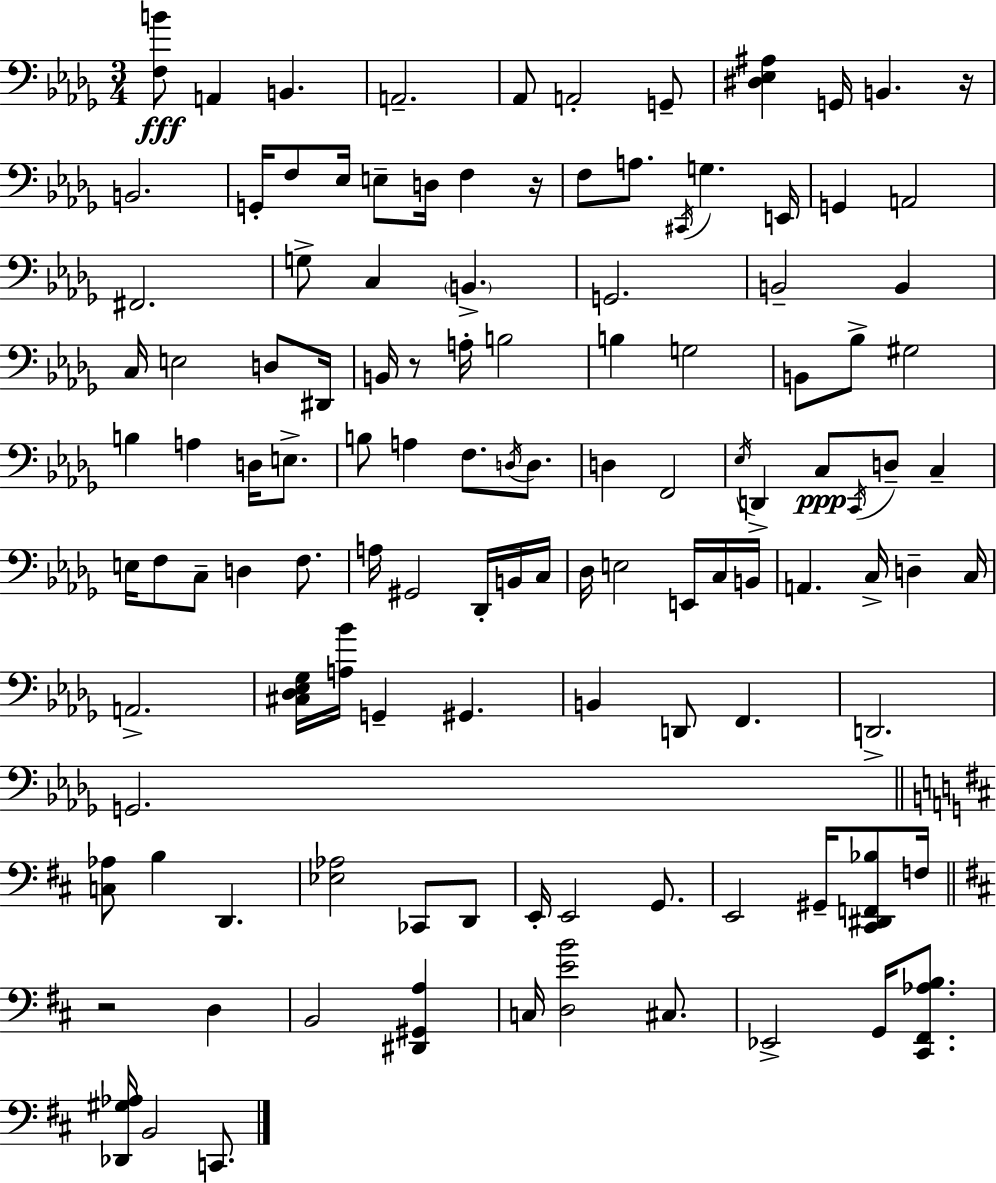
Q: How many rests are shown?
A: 4